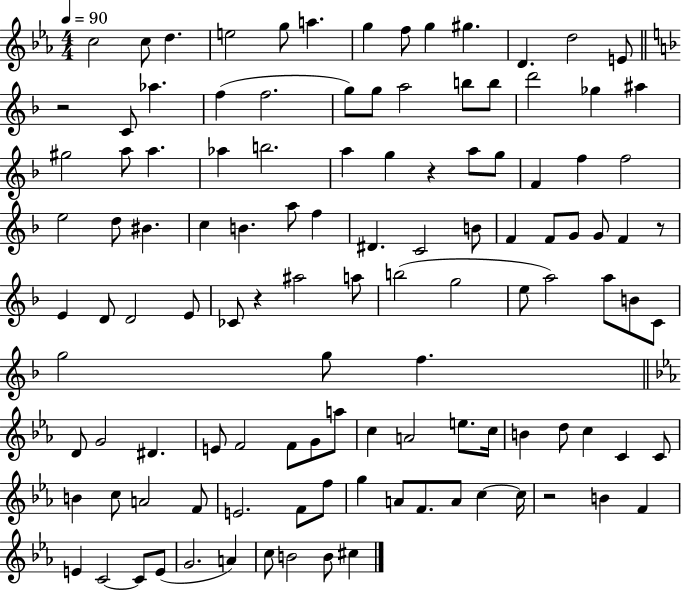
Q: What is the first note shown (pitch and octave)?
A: C5